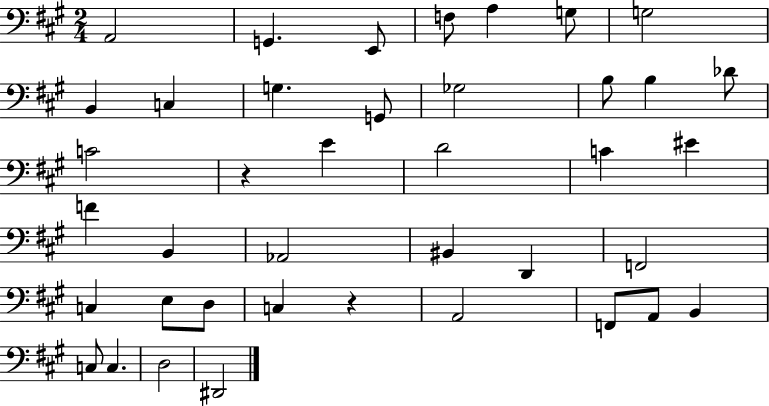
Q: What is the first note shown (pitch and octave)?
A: A2